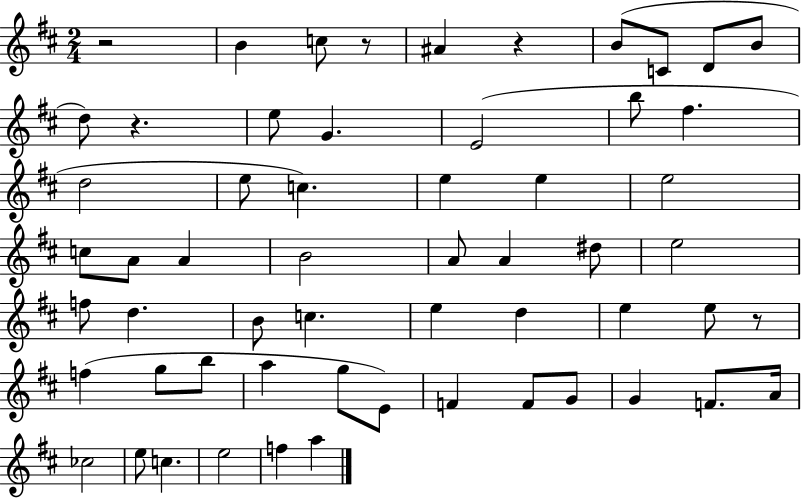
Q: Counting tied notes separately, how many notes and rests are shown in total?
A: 58